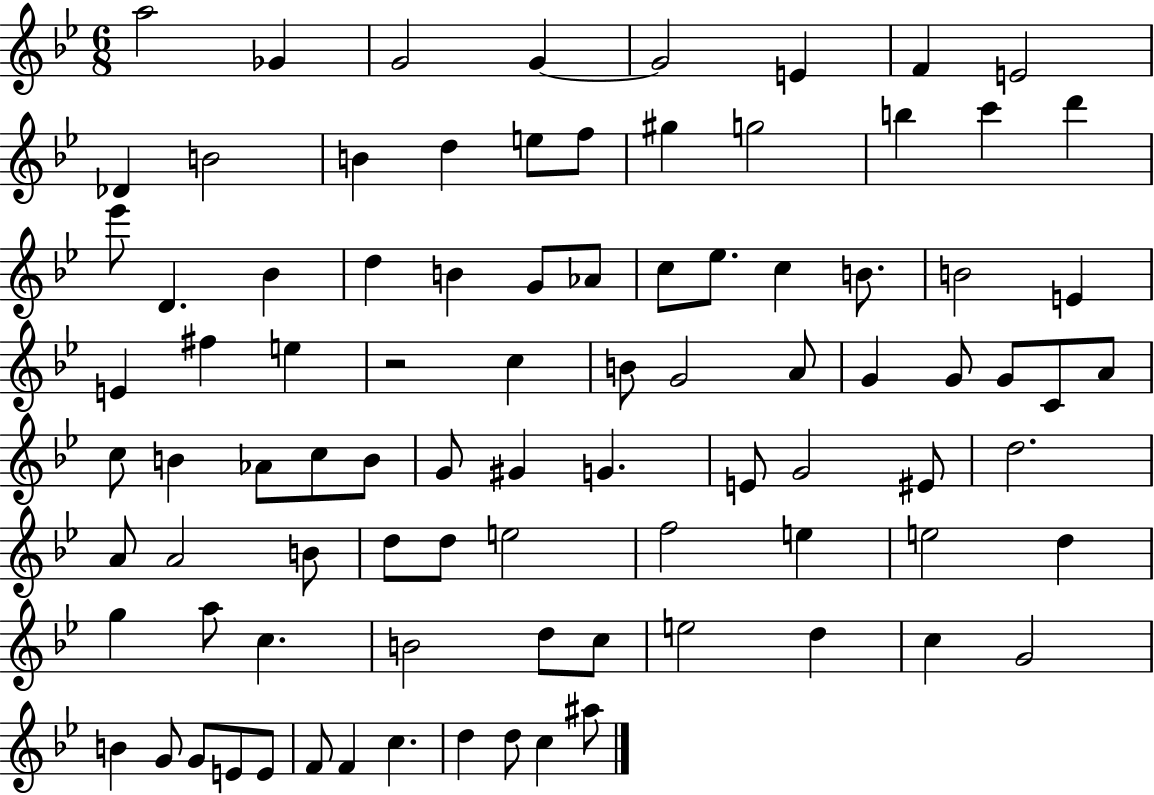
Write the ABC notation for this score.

X:1
T:
M:6/8
L:1/8
K:Bb
a4 _G2 | G4 G2- | G4 =E2 | F2 =E4 |
_D2 =B4 | =B2 d2 =e f | ^g2 =g4 | =b2 c'2 d'2 |
e' D3 B2 | d2 =B2 G _A | c e3/2 c2 =B3/2 | =B4 =E2 |
=E2 ^f2 =e2 | z4 c2 | =B G4 A | G2 G G C A |
c =B2 _A c =B | G ^G2 =G3 | =E G4 ^E | d6 |
A A4 =B | d d =e4 | f4 =e2 | =e4 d2 |
g2 a c3 | =B4 d c | =e4 d2 | c2 G4 |
=B2 G G =E =E | F F2 c3 | d2 d c2 ^a |]